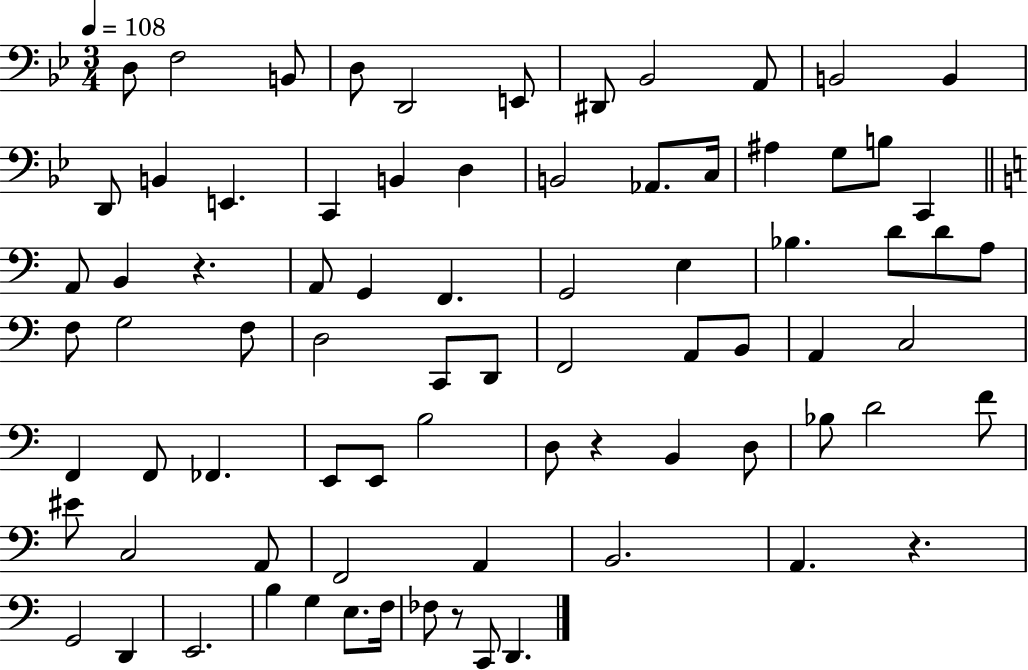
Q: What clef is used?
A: bass